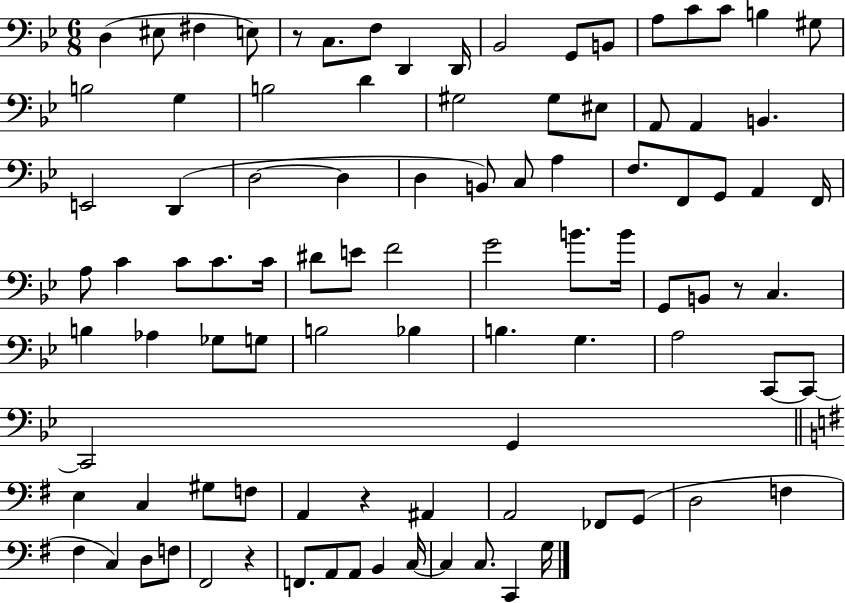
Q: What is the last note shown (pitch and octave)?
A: G3